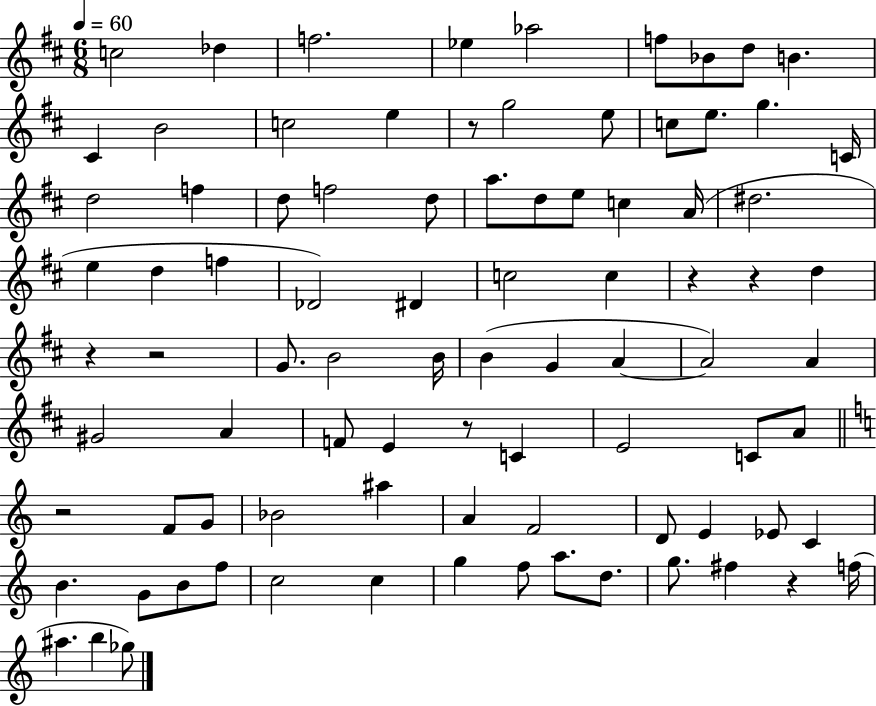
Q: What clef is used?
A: treble